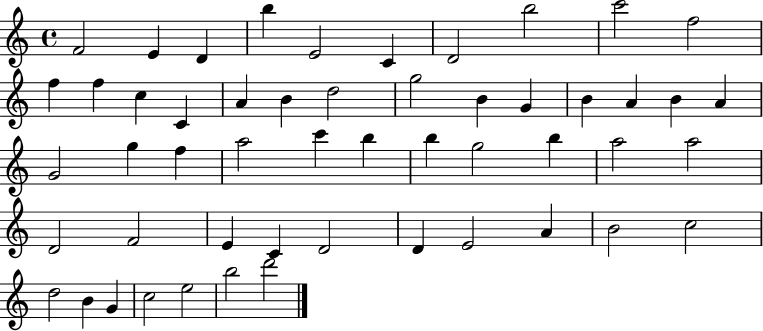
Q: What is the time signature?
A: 4/4